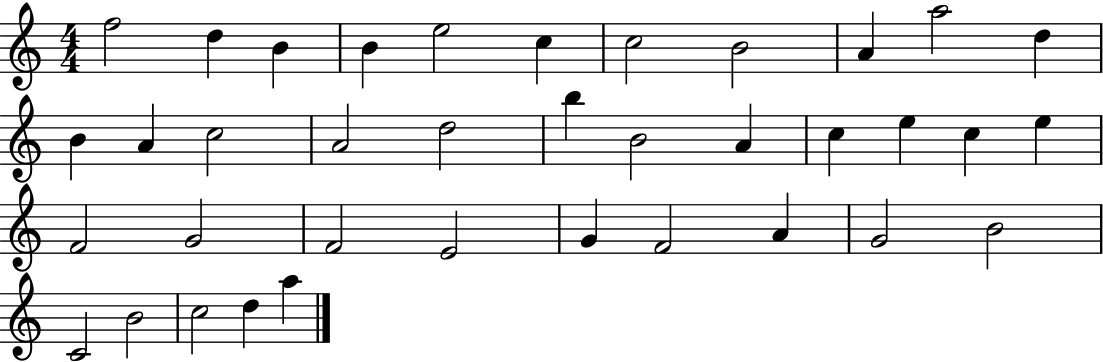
{
  \clef treble
  \numericTimeSignature
  \time 4/4
  \key c \major
  f''2 d''4 b'4 | b'4 e''2 c''4 | c''2 b'2 | a'4 a''2 d''4 | \break b'4 a'4 c''2 | a'2 d''2 | b''4 b'2 a'4 | c''4 e''4 c''4 e''4 | \break f'2 g'2 | f'2 e'2 | g'4 f'2 a'4 | g'2 b'2 | \break c'2 b'2 | c''2 d''4 a''4 | \bar "|."
}